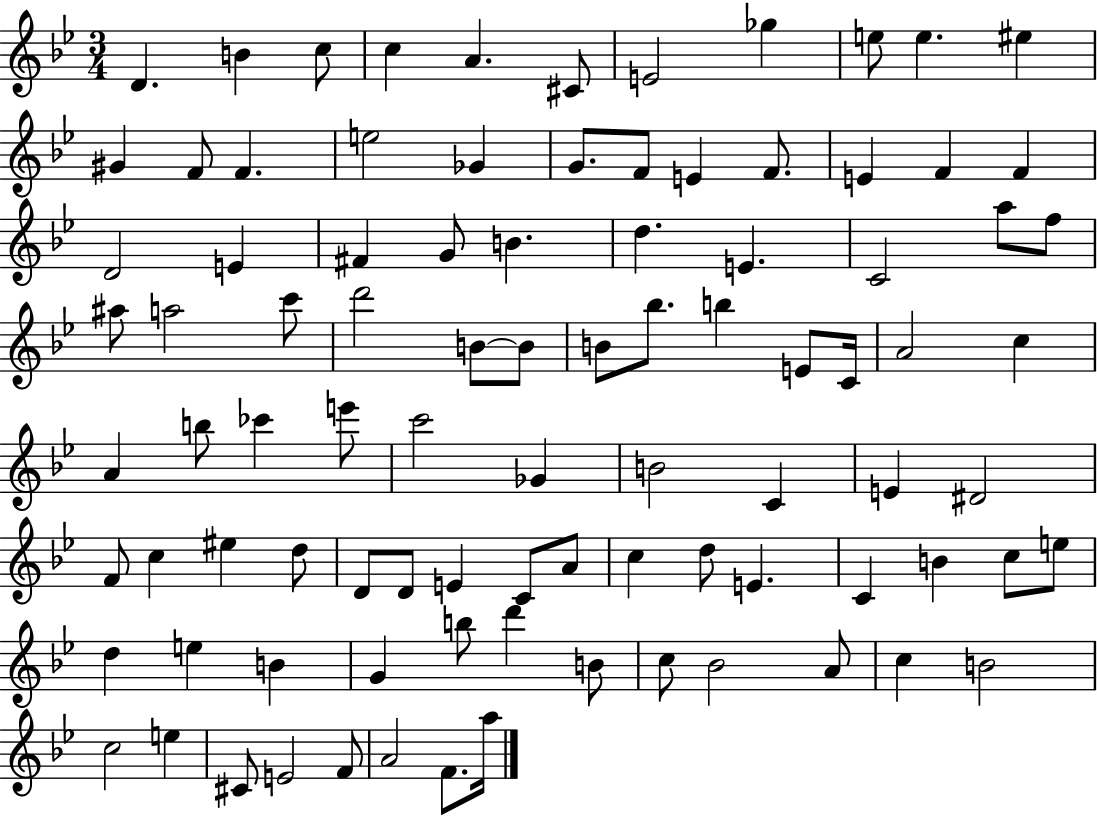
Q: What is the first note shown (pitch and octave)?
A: D4